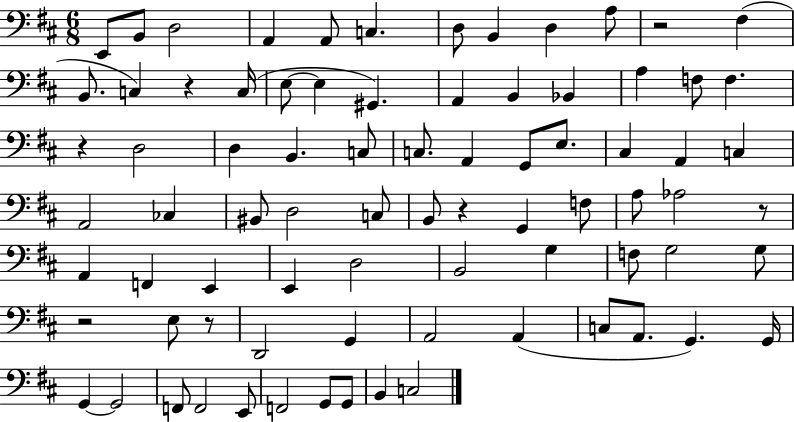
E2/e B2/e D3/h A2/q A2/e C3/q. D3/e B2/q D3/q A3/e R/h F#3/q B2/e. C3/q R/q C3/s E3/e E3/q G#2/q. A2/q B2/q Bb2/q A3/q F3/e F3/q. R/q D3/h D3/q B2/q. C3/e C3/e. A2/q G2/e E3/e. C#3/q A2/q C3/q A2/h Cb3/q B#2/e D3/h C3/e B2/e R/q G2/q F3/e A3/e Ab3/h R/e A2/q F2/q E2/q E2/q D3/h B2/h G3/q F3/e G3/h G3/e R/h E3/e R/e D2/h G2/q A2/h A2/q C3/e A2/e. G2/q. G2/s G2/q G2/h F2/e F2/h E2/e F2/h G2/e G2/e B2/q C3/h